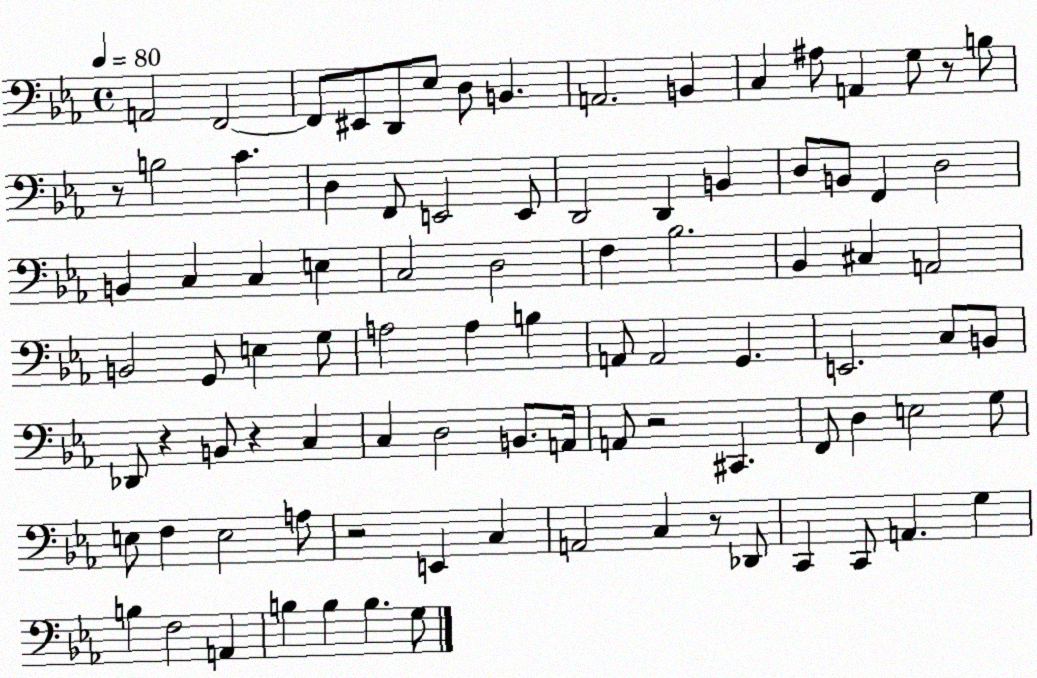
X:1
T:
M:C
L:1/8
Q:1/4=80
K:Eb clef=bass
=A,,4 F,,4- | F,, ^E,, D,, _E, D, =B,,3 | =A,,6 =B,,2 | C,2 ^A, =A,,2 G, z =B, |
z =B,4 C3 | D,2 F,, =E,,4 =E,, | D,,4 D,,2 =B,,2 | D, =B,, F,,2 D,4 |
=B,,2 C,2 C,2 =E,2 | C,4 D,4 | F,2 B,6 | B,,2 ^C,2 =A,,4 |
=B,,4 G,, =E,2 G, | =A,4 =A,2 =B,2 | =A,, =A,,4 G,,3 | =E,,6 C, =B,, |
_D,, z2 =B,, z2 C,2 | C,2 D,4 =B,,3/2 =A,,/2 | =A,, z4 ^C,,3 | F,, D,2 =E,4 G, |
=E, F,2 =E,4 =A, | z4 =E,,2 C,2 | =A,,4 C,2 z _D,, | C,,2 C,, =A,,3 G,2 |
=B,2 F,4 =A,,2 | =B,2 =B,2 =B,3 G, |]